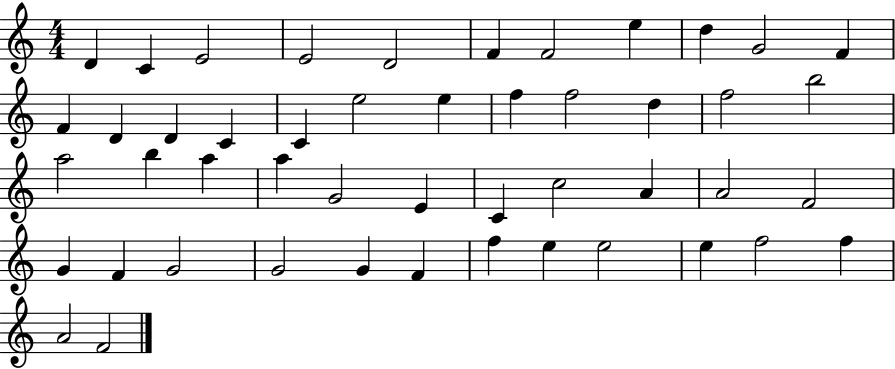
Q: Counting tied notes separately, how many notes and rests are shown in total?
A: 48